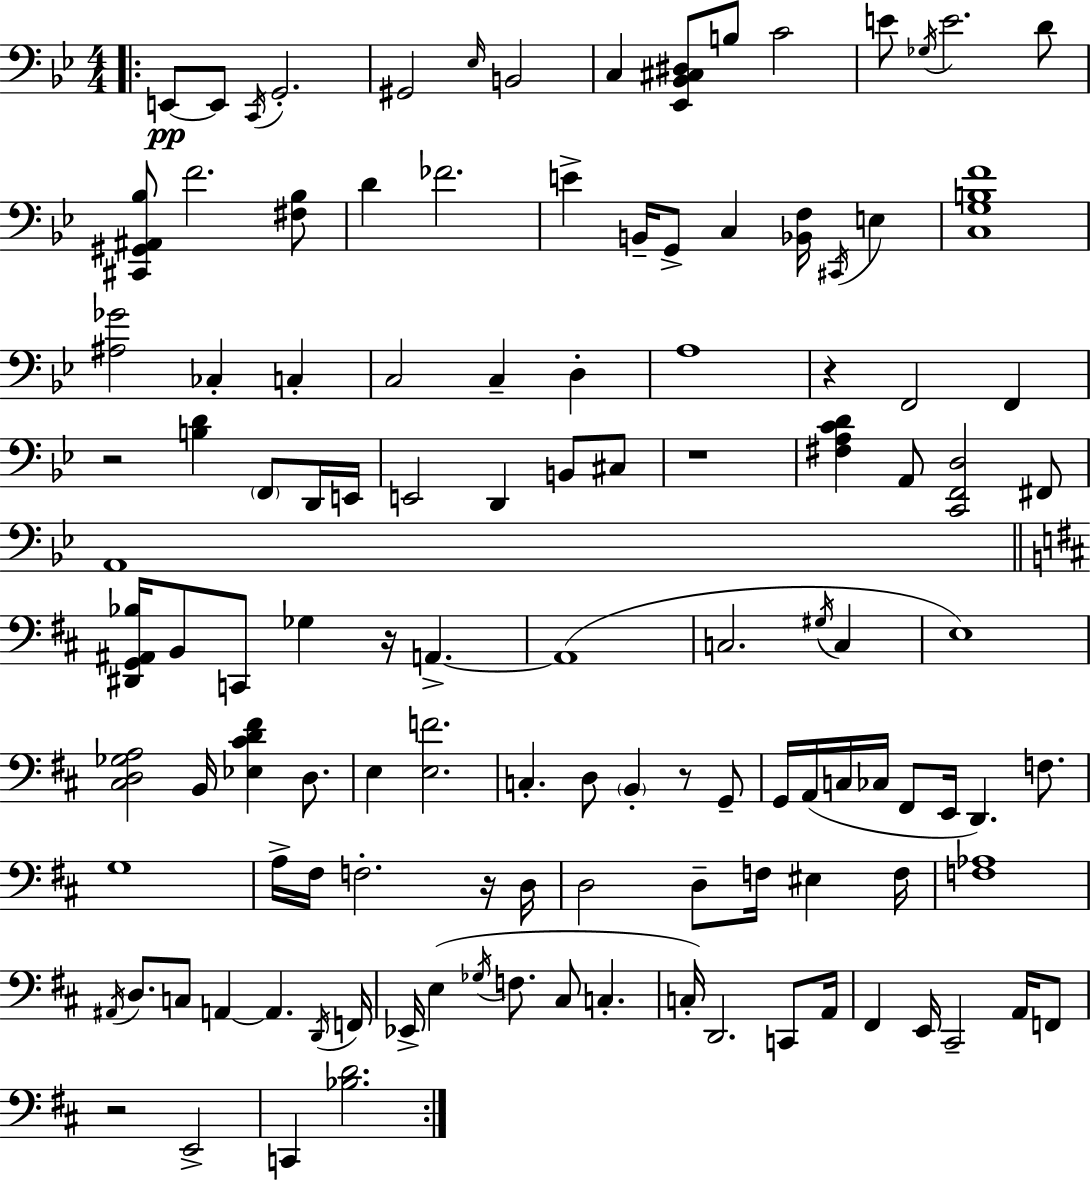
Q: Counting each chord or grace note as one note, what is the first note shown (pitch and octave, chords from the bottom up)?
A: E2